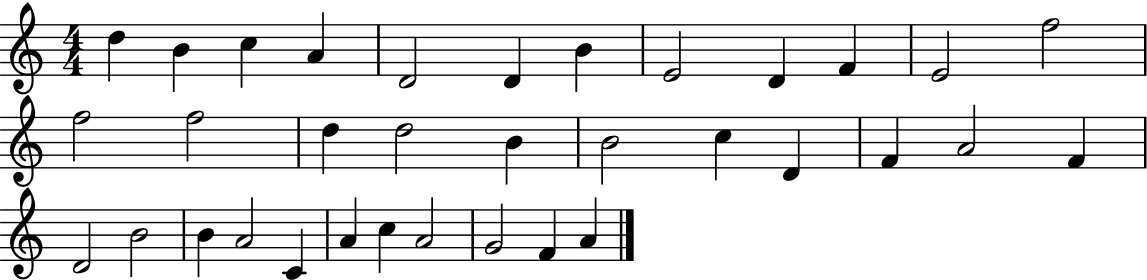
D5/q B4/q C5/q A4/q D4/h D4/q B4/q E4/h D4/q F4/q E4/h F5/h F5/h F5/h D5/q D5/h B4/q B4/h C5/q D4/q F4/q A4/h F4/q D4/h B4/h B4/q A4/h C4/q A4/q C5/q A4/h G4/h F4/q A4/q